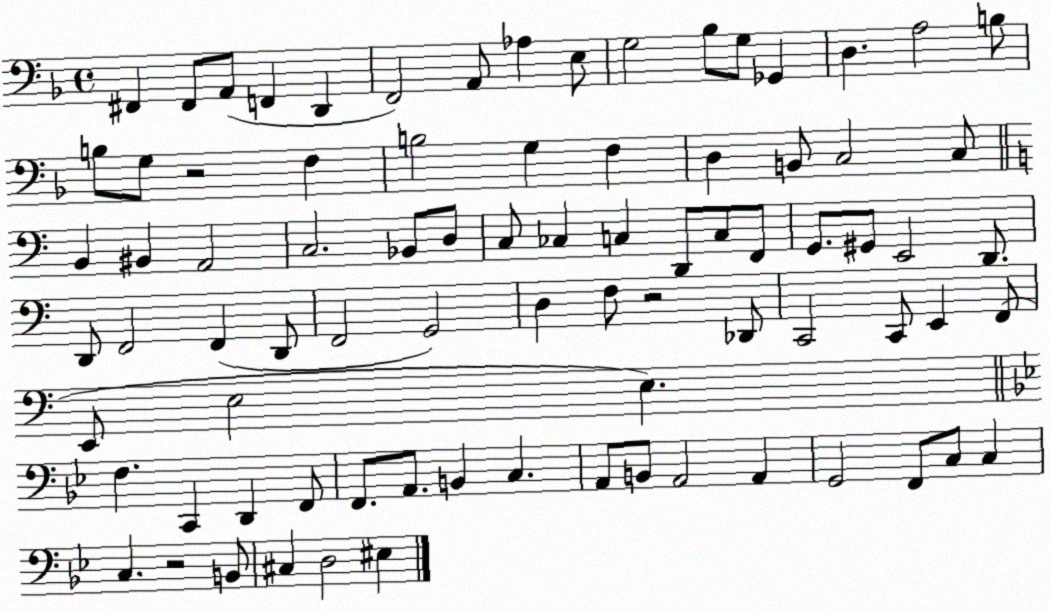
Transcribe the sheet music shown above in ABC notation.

X:1
T:
M:C
L:1/8
K:F clef=bass
^F,,2 ^F,, (A,, =F,,2 D,,2 | F,,4) A,, _A,2 E, | G,4 B, G, _G,,2 | D,3 A,4 =B, |
=B, G, z4 F,2 | =B,4 G,2 F,2 | D,2 =B,, C,4 C, ||
K:C clef=bass
B,,2 ^B,,2 A,,4 | C,6 _B,, D, | C, _C,2 =C,2 D,, =C, F,, | G,,3/2 ^G,, E,,4 D,,3/2 |
D,, F,,4 (F,,2 D,, | F,,4 G,,4) | D,2 F, z4 _D,, | C,,4 C,, E,,2 (F,, |
E,, E,4 E,3) ||
K:Gm clef=bass
F,3 C,,2 D,,2 F,, | F,,3/2 A,,3/2 =B,,2 C,3 | A,, =B,, A,,4 A,,2 | G,,4 F,, C, C,2 |
C,3 z4 =B,, | ^C,2 D,4 ^E,2 |]